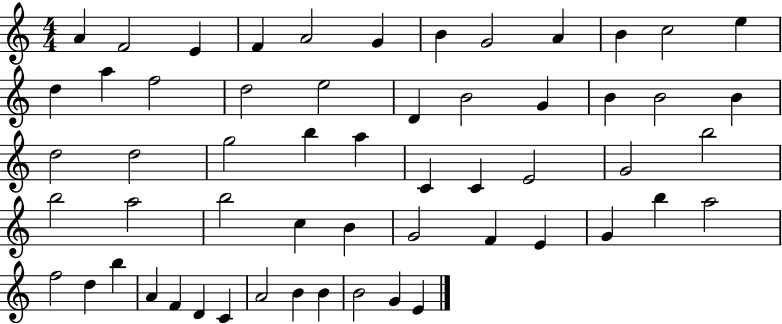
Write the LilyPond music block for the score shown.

{
  \clef treble
  \numericTimeSignature
  \time 4/4
  \key c \major
  a'4 f'2 e'4 | f'4 a'2 g'4 | b'4 g'2 a'4 | b'4 c''2 e''4 | \break d''4 a''4 f''2 | d''2 e''2 | d'4 b'2 g'4 | b'4 b'2 b'4 | \break d''2 d''2 | g''2 b''4 a''4 | c'4 c'4 e'2 | g'2 b''2 | \break b''2 a''2 | b''2 c''4 b'4 | g'2 f'4 e'4 | g'4 b''4 a''2 | \break f''2 d''4 b''4 | a'4 f'4 d'4 c'4 | a'2 b'4 b'4 | b'2 g'4 e'4 | \break \bar "|."
}